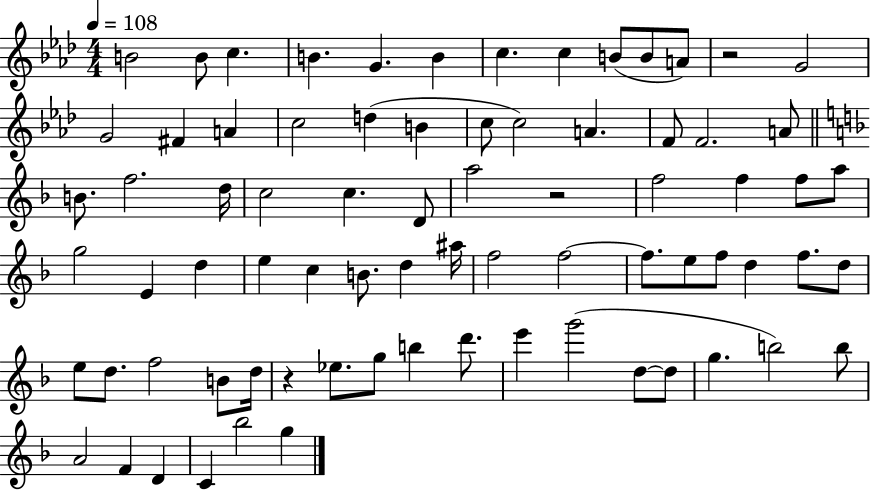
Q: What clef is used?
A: treble